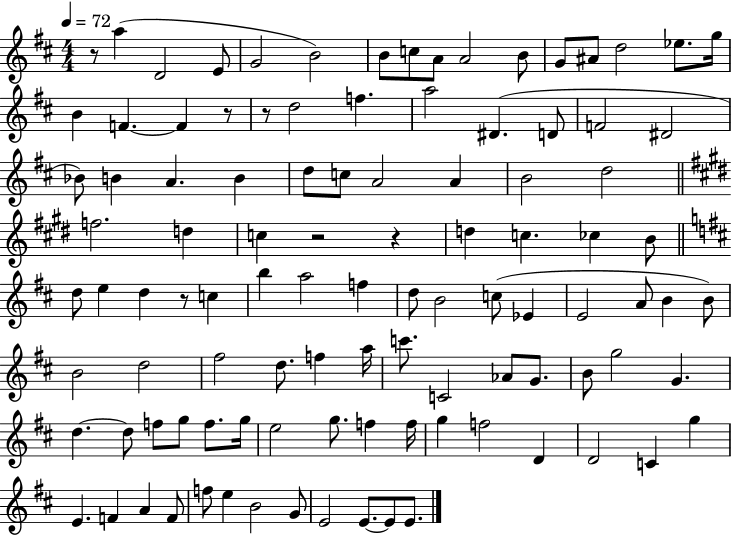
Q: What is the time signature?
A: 4/4